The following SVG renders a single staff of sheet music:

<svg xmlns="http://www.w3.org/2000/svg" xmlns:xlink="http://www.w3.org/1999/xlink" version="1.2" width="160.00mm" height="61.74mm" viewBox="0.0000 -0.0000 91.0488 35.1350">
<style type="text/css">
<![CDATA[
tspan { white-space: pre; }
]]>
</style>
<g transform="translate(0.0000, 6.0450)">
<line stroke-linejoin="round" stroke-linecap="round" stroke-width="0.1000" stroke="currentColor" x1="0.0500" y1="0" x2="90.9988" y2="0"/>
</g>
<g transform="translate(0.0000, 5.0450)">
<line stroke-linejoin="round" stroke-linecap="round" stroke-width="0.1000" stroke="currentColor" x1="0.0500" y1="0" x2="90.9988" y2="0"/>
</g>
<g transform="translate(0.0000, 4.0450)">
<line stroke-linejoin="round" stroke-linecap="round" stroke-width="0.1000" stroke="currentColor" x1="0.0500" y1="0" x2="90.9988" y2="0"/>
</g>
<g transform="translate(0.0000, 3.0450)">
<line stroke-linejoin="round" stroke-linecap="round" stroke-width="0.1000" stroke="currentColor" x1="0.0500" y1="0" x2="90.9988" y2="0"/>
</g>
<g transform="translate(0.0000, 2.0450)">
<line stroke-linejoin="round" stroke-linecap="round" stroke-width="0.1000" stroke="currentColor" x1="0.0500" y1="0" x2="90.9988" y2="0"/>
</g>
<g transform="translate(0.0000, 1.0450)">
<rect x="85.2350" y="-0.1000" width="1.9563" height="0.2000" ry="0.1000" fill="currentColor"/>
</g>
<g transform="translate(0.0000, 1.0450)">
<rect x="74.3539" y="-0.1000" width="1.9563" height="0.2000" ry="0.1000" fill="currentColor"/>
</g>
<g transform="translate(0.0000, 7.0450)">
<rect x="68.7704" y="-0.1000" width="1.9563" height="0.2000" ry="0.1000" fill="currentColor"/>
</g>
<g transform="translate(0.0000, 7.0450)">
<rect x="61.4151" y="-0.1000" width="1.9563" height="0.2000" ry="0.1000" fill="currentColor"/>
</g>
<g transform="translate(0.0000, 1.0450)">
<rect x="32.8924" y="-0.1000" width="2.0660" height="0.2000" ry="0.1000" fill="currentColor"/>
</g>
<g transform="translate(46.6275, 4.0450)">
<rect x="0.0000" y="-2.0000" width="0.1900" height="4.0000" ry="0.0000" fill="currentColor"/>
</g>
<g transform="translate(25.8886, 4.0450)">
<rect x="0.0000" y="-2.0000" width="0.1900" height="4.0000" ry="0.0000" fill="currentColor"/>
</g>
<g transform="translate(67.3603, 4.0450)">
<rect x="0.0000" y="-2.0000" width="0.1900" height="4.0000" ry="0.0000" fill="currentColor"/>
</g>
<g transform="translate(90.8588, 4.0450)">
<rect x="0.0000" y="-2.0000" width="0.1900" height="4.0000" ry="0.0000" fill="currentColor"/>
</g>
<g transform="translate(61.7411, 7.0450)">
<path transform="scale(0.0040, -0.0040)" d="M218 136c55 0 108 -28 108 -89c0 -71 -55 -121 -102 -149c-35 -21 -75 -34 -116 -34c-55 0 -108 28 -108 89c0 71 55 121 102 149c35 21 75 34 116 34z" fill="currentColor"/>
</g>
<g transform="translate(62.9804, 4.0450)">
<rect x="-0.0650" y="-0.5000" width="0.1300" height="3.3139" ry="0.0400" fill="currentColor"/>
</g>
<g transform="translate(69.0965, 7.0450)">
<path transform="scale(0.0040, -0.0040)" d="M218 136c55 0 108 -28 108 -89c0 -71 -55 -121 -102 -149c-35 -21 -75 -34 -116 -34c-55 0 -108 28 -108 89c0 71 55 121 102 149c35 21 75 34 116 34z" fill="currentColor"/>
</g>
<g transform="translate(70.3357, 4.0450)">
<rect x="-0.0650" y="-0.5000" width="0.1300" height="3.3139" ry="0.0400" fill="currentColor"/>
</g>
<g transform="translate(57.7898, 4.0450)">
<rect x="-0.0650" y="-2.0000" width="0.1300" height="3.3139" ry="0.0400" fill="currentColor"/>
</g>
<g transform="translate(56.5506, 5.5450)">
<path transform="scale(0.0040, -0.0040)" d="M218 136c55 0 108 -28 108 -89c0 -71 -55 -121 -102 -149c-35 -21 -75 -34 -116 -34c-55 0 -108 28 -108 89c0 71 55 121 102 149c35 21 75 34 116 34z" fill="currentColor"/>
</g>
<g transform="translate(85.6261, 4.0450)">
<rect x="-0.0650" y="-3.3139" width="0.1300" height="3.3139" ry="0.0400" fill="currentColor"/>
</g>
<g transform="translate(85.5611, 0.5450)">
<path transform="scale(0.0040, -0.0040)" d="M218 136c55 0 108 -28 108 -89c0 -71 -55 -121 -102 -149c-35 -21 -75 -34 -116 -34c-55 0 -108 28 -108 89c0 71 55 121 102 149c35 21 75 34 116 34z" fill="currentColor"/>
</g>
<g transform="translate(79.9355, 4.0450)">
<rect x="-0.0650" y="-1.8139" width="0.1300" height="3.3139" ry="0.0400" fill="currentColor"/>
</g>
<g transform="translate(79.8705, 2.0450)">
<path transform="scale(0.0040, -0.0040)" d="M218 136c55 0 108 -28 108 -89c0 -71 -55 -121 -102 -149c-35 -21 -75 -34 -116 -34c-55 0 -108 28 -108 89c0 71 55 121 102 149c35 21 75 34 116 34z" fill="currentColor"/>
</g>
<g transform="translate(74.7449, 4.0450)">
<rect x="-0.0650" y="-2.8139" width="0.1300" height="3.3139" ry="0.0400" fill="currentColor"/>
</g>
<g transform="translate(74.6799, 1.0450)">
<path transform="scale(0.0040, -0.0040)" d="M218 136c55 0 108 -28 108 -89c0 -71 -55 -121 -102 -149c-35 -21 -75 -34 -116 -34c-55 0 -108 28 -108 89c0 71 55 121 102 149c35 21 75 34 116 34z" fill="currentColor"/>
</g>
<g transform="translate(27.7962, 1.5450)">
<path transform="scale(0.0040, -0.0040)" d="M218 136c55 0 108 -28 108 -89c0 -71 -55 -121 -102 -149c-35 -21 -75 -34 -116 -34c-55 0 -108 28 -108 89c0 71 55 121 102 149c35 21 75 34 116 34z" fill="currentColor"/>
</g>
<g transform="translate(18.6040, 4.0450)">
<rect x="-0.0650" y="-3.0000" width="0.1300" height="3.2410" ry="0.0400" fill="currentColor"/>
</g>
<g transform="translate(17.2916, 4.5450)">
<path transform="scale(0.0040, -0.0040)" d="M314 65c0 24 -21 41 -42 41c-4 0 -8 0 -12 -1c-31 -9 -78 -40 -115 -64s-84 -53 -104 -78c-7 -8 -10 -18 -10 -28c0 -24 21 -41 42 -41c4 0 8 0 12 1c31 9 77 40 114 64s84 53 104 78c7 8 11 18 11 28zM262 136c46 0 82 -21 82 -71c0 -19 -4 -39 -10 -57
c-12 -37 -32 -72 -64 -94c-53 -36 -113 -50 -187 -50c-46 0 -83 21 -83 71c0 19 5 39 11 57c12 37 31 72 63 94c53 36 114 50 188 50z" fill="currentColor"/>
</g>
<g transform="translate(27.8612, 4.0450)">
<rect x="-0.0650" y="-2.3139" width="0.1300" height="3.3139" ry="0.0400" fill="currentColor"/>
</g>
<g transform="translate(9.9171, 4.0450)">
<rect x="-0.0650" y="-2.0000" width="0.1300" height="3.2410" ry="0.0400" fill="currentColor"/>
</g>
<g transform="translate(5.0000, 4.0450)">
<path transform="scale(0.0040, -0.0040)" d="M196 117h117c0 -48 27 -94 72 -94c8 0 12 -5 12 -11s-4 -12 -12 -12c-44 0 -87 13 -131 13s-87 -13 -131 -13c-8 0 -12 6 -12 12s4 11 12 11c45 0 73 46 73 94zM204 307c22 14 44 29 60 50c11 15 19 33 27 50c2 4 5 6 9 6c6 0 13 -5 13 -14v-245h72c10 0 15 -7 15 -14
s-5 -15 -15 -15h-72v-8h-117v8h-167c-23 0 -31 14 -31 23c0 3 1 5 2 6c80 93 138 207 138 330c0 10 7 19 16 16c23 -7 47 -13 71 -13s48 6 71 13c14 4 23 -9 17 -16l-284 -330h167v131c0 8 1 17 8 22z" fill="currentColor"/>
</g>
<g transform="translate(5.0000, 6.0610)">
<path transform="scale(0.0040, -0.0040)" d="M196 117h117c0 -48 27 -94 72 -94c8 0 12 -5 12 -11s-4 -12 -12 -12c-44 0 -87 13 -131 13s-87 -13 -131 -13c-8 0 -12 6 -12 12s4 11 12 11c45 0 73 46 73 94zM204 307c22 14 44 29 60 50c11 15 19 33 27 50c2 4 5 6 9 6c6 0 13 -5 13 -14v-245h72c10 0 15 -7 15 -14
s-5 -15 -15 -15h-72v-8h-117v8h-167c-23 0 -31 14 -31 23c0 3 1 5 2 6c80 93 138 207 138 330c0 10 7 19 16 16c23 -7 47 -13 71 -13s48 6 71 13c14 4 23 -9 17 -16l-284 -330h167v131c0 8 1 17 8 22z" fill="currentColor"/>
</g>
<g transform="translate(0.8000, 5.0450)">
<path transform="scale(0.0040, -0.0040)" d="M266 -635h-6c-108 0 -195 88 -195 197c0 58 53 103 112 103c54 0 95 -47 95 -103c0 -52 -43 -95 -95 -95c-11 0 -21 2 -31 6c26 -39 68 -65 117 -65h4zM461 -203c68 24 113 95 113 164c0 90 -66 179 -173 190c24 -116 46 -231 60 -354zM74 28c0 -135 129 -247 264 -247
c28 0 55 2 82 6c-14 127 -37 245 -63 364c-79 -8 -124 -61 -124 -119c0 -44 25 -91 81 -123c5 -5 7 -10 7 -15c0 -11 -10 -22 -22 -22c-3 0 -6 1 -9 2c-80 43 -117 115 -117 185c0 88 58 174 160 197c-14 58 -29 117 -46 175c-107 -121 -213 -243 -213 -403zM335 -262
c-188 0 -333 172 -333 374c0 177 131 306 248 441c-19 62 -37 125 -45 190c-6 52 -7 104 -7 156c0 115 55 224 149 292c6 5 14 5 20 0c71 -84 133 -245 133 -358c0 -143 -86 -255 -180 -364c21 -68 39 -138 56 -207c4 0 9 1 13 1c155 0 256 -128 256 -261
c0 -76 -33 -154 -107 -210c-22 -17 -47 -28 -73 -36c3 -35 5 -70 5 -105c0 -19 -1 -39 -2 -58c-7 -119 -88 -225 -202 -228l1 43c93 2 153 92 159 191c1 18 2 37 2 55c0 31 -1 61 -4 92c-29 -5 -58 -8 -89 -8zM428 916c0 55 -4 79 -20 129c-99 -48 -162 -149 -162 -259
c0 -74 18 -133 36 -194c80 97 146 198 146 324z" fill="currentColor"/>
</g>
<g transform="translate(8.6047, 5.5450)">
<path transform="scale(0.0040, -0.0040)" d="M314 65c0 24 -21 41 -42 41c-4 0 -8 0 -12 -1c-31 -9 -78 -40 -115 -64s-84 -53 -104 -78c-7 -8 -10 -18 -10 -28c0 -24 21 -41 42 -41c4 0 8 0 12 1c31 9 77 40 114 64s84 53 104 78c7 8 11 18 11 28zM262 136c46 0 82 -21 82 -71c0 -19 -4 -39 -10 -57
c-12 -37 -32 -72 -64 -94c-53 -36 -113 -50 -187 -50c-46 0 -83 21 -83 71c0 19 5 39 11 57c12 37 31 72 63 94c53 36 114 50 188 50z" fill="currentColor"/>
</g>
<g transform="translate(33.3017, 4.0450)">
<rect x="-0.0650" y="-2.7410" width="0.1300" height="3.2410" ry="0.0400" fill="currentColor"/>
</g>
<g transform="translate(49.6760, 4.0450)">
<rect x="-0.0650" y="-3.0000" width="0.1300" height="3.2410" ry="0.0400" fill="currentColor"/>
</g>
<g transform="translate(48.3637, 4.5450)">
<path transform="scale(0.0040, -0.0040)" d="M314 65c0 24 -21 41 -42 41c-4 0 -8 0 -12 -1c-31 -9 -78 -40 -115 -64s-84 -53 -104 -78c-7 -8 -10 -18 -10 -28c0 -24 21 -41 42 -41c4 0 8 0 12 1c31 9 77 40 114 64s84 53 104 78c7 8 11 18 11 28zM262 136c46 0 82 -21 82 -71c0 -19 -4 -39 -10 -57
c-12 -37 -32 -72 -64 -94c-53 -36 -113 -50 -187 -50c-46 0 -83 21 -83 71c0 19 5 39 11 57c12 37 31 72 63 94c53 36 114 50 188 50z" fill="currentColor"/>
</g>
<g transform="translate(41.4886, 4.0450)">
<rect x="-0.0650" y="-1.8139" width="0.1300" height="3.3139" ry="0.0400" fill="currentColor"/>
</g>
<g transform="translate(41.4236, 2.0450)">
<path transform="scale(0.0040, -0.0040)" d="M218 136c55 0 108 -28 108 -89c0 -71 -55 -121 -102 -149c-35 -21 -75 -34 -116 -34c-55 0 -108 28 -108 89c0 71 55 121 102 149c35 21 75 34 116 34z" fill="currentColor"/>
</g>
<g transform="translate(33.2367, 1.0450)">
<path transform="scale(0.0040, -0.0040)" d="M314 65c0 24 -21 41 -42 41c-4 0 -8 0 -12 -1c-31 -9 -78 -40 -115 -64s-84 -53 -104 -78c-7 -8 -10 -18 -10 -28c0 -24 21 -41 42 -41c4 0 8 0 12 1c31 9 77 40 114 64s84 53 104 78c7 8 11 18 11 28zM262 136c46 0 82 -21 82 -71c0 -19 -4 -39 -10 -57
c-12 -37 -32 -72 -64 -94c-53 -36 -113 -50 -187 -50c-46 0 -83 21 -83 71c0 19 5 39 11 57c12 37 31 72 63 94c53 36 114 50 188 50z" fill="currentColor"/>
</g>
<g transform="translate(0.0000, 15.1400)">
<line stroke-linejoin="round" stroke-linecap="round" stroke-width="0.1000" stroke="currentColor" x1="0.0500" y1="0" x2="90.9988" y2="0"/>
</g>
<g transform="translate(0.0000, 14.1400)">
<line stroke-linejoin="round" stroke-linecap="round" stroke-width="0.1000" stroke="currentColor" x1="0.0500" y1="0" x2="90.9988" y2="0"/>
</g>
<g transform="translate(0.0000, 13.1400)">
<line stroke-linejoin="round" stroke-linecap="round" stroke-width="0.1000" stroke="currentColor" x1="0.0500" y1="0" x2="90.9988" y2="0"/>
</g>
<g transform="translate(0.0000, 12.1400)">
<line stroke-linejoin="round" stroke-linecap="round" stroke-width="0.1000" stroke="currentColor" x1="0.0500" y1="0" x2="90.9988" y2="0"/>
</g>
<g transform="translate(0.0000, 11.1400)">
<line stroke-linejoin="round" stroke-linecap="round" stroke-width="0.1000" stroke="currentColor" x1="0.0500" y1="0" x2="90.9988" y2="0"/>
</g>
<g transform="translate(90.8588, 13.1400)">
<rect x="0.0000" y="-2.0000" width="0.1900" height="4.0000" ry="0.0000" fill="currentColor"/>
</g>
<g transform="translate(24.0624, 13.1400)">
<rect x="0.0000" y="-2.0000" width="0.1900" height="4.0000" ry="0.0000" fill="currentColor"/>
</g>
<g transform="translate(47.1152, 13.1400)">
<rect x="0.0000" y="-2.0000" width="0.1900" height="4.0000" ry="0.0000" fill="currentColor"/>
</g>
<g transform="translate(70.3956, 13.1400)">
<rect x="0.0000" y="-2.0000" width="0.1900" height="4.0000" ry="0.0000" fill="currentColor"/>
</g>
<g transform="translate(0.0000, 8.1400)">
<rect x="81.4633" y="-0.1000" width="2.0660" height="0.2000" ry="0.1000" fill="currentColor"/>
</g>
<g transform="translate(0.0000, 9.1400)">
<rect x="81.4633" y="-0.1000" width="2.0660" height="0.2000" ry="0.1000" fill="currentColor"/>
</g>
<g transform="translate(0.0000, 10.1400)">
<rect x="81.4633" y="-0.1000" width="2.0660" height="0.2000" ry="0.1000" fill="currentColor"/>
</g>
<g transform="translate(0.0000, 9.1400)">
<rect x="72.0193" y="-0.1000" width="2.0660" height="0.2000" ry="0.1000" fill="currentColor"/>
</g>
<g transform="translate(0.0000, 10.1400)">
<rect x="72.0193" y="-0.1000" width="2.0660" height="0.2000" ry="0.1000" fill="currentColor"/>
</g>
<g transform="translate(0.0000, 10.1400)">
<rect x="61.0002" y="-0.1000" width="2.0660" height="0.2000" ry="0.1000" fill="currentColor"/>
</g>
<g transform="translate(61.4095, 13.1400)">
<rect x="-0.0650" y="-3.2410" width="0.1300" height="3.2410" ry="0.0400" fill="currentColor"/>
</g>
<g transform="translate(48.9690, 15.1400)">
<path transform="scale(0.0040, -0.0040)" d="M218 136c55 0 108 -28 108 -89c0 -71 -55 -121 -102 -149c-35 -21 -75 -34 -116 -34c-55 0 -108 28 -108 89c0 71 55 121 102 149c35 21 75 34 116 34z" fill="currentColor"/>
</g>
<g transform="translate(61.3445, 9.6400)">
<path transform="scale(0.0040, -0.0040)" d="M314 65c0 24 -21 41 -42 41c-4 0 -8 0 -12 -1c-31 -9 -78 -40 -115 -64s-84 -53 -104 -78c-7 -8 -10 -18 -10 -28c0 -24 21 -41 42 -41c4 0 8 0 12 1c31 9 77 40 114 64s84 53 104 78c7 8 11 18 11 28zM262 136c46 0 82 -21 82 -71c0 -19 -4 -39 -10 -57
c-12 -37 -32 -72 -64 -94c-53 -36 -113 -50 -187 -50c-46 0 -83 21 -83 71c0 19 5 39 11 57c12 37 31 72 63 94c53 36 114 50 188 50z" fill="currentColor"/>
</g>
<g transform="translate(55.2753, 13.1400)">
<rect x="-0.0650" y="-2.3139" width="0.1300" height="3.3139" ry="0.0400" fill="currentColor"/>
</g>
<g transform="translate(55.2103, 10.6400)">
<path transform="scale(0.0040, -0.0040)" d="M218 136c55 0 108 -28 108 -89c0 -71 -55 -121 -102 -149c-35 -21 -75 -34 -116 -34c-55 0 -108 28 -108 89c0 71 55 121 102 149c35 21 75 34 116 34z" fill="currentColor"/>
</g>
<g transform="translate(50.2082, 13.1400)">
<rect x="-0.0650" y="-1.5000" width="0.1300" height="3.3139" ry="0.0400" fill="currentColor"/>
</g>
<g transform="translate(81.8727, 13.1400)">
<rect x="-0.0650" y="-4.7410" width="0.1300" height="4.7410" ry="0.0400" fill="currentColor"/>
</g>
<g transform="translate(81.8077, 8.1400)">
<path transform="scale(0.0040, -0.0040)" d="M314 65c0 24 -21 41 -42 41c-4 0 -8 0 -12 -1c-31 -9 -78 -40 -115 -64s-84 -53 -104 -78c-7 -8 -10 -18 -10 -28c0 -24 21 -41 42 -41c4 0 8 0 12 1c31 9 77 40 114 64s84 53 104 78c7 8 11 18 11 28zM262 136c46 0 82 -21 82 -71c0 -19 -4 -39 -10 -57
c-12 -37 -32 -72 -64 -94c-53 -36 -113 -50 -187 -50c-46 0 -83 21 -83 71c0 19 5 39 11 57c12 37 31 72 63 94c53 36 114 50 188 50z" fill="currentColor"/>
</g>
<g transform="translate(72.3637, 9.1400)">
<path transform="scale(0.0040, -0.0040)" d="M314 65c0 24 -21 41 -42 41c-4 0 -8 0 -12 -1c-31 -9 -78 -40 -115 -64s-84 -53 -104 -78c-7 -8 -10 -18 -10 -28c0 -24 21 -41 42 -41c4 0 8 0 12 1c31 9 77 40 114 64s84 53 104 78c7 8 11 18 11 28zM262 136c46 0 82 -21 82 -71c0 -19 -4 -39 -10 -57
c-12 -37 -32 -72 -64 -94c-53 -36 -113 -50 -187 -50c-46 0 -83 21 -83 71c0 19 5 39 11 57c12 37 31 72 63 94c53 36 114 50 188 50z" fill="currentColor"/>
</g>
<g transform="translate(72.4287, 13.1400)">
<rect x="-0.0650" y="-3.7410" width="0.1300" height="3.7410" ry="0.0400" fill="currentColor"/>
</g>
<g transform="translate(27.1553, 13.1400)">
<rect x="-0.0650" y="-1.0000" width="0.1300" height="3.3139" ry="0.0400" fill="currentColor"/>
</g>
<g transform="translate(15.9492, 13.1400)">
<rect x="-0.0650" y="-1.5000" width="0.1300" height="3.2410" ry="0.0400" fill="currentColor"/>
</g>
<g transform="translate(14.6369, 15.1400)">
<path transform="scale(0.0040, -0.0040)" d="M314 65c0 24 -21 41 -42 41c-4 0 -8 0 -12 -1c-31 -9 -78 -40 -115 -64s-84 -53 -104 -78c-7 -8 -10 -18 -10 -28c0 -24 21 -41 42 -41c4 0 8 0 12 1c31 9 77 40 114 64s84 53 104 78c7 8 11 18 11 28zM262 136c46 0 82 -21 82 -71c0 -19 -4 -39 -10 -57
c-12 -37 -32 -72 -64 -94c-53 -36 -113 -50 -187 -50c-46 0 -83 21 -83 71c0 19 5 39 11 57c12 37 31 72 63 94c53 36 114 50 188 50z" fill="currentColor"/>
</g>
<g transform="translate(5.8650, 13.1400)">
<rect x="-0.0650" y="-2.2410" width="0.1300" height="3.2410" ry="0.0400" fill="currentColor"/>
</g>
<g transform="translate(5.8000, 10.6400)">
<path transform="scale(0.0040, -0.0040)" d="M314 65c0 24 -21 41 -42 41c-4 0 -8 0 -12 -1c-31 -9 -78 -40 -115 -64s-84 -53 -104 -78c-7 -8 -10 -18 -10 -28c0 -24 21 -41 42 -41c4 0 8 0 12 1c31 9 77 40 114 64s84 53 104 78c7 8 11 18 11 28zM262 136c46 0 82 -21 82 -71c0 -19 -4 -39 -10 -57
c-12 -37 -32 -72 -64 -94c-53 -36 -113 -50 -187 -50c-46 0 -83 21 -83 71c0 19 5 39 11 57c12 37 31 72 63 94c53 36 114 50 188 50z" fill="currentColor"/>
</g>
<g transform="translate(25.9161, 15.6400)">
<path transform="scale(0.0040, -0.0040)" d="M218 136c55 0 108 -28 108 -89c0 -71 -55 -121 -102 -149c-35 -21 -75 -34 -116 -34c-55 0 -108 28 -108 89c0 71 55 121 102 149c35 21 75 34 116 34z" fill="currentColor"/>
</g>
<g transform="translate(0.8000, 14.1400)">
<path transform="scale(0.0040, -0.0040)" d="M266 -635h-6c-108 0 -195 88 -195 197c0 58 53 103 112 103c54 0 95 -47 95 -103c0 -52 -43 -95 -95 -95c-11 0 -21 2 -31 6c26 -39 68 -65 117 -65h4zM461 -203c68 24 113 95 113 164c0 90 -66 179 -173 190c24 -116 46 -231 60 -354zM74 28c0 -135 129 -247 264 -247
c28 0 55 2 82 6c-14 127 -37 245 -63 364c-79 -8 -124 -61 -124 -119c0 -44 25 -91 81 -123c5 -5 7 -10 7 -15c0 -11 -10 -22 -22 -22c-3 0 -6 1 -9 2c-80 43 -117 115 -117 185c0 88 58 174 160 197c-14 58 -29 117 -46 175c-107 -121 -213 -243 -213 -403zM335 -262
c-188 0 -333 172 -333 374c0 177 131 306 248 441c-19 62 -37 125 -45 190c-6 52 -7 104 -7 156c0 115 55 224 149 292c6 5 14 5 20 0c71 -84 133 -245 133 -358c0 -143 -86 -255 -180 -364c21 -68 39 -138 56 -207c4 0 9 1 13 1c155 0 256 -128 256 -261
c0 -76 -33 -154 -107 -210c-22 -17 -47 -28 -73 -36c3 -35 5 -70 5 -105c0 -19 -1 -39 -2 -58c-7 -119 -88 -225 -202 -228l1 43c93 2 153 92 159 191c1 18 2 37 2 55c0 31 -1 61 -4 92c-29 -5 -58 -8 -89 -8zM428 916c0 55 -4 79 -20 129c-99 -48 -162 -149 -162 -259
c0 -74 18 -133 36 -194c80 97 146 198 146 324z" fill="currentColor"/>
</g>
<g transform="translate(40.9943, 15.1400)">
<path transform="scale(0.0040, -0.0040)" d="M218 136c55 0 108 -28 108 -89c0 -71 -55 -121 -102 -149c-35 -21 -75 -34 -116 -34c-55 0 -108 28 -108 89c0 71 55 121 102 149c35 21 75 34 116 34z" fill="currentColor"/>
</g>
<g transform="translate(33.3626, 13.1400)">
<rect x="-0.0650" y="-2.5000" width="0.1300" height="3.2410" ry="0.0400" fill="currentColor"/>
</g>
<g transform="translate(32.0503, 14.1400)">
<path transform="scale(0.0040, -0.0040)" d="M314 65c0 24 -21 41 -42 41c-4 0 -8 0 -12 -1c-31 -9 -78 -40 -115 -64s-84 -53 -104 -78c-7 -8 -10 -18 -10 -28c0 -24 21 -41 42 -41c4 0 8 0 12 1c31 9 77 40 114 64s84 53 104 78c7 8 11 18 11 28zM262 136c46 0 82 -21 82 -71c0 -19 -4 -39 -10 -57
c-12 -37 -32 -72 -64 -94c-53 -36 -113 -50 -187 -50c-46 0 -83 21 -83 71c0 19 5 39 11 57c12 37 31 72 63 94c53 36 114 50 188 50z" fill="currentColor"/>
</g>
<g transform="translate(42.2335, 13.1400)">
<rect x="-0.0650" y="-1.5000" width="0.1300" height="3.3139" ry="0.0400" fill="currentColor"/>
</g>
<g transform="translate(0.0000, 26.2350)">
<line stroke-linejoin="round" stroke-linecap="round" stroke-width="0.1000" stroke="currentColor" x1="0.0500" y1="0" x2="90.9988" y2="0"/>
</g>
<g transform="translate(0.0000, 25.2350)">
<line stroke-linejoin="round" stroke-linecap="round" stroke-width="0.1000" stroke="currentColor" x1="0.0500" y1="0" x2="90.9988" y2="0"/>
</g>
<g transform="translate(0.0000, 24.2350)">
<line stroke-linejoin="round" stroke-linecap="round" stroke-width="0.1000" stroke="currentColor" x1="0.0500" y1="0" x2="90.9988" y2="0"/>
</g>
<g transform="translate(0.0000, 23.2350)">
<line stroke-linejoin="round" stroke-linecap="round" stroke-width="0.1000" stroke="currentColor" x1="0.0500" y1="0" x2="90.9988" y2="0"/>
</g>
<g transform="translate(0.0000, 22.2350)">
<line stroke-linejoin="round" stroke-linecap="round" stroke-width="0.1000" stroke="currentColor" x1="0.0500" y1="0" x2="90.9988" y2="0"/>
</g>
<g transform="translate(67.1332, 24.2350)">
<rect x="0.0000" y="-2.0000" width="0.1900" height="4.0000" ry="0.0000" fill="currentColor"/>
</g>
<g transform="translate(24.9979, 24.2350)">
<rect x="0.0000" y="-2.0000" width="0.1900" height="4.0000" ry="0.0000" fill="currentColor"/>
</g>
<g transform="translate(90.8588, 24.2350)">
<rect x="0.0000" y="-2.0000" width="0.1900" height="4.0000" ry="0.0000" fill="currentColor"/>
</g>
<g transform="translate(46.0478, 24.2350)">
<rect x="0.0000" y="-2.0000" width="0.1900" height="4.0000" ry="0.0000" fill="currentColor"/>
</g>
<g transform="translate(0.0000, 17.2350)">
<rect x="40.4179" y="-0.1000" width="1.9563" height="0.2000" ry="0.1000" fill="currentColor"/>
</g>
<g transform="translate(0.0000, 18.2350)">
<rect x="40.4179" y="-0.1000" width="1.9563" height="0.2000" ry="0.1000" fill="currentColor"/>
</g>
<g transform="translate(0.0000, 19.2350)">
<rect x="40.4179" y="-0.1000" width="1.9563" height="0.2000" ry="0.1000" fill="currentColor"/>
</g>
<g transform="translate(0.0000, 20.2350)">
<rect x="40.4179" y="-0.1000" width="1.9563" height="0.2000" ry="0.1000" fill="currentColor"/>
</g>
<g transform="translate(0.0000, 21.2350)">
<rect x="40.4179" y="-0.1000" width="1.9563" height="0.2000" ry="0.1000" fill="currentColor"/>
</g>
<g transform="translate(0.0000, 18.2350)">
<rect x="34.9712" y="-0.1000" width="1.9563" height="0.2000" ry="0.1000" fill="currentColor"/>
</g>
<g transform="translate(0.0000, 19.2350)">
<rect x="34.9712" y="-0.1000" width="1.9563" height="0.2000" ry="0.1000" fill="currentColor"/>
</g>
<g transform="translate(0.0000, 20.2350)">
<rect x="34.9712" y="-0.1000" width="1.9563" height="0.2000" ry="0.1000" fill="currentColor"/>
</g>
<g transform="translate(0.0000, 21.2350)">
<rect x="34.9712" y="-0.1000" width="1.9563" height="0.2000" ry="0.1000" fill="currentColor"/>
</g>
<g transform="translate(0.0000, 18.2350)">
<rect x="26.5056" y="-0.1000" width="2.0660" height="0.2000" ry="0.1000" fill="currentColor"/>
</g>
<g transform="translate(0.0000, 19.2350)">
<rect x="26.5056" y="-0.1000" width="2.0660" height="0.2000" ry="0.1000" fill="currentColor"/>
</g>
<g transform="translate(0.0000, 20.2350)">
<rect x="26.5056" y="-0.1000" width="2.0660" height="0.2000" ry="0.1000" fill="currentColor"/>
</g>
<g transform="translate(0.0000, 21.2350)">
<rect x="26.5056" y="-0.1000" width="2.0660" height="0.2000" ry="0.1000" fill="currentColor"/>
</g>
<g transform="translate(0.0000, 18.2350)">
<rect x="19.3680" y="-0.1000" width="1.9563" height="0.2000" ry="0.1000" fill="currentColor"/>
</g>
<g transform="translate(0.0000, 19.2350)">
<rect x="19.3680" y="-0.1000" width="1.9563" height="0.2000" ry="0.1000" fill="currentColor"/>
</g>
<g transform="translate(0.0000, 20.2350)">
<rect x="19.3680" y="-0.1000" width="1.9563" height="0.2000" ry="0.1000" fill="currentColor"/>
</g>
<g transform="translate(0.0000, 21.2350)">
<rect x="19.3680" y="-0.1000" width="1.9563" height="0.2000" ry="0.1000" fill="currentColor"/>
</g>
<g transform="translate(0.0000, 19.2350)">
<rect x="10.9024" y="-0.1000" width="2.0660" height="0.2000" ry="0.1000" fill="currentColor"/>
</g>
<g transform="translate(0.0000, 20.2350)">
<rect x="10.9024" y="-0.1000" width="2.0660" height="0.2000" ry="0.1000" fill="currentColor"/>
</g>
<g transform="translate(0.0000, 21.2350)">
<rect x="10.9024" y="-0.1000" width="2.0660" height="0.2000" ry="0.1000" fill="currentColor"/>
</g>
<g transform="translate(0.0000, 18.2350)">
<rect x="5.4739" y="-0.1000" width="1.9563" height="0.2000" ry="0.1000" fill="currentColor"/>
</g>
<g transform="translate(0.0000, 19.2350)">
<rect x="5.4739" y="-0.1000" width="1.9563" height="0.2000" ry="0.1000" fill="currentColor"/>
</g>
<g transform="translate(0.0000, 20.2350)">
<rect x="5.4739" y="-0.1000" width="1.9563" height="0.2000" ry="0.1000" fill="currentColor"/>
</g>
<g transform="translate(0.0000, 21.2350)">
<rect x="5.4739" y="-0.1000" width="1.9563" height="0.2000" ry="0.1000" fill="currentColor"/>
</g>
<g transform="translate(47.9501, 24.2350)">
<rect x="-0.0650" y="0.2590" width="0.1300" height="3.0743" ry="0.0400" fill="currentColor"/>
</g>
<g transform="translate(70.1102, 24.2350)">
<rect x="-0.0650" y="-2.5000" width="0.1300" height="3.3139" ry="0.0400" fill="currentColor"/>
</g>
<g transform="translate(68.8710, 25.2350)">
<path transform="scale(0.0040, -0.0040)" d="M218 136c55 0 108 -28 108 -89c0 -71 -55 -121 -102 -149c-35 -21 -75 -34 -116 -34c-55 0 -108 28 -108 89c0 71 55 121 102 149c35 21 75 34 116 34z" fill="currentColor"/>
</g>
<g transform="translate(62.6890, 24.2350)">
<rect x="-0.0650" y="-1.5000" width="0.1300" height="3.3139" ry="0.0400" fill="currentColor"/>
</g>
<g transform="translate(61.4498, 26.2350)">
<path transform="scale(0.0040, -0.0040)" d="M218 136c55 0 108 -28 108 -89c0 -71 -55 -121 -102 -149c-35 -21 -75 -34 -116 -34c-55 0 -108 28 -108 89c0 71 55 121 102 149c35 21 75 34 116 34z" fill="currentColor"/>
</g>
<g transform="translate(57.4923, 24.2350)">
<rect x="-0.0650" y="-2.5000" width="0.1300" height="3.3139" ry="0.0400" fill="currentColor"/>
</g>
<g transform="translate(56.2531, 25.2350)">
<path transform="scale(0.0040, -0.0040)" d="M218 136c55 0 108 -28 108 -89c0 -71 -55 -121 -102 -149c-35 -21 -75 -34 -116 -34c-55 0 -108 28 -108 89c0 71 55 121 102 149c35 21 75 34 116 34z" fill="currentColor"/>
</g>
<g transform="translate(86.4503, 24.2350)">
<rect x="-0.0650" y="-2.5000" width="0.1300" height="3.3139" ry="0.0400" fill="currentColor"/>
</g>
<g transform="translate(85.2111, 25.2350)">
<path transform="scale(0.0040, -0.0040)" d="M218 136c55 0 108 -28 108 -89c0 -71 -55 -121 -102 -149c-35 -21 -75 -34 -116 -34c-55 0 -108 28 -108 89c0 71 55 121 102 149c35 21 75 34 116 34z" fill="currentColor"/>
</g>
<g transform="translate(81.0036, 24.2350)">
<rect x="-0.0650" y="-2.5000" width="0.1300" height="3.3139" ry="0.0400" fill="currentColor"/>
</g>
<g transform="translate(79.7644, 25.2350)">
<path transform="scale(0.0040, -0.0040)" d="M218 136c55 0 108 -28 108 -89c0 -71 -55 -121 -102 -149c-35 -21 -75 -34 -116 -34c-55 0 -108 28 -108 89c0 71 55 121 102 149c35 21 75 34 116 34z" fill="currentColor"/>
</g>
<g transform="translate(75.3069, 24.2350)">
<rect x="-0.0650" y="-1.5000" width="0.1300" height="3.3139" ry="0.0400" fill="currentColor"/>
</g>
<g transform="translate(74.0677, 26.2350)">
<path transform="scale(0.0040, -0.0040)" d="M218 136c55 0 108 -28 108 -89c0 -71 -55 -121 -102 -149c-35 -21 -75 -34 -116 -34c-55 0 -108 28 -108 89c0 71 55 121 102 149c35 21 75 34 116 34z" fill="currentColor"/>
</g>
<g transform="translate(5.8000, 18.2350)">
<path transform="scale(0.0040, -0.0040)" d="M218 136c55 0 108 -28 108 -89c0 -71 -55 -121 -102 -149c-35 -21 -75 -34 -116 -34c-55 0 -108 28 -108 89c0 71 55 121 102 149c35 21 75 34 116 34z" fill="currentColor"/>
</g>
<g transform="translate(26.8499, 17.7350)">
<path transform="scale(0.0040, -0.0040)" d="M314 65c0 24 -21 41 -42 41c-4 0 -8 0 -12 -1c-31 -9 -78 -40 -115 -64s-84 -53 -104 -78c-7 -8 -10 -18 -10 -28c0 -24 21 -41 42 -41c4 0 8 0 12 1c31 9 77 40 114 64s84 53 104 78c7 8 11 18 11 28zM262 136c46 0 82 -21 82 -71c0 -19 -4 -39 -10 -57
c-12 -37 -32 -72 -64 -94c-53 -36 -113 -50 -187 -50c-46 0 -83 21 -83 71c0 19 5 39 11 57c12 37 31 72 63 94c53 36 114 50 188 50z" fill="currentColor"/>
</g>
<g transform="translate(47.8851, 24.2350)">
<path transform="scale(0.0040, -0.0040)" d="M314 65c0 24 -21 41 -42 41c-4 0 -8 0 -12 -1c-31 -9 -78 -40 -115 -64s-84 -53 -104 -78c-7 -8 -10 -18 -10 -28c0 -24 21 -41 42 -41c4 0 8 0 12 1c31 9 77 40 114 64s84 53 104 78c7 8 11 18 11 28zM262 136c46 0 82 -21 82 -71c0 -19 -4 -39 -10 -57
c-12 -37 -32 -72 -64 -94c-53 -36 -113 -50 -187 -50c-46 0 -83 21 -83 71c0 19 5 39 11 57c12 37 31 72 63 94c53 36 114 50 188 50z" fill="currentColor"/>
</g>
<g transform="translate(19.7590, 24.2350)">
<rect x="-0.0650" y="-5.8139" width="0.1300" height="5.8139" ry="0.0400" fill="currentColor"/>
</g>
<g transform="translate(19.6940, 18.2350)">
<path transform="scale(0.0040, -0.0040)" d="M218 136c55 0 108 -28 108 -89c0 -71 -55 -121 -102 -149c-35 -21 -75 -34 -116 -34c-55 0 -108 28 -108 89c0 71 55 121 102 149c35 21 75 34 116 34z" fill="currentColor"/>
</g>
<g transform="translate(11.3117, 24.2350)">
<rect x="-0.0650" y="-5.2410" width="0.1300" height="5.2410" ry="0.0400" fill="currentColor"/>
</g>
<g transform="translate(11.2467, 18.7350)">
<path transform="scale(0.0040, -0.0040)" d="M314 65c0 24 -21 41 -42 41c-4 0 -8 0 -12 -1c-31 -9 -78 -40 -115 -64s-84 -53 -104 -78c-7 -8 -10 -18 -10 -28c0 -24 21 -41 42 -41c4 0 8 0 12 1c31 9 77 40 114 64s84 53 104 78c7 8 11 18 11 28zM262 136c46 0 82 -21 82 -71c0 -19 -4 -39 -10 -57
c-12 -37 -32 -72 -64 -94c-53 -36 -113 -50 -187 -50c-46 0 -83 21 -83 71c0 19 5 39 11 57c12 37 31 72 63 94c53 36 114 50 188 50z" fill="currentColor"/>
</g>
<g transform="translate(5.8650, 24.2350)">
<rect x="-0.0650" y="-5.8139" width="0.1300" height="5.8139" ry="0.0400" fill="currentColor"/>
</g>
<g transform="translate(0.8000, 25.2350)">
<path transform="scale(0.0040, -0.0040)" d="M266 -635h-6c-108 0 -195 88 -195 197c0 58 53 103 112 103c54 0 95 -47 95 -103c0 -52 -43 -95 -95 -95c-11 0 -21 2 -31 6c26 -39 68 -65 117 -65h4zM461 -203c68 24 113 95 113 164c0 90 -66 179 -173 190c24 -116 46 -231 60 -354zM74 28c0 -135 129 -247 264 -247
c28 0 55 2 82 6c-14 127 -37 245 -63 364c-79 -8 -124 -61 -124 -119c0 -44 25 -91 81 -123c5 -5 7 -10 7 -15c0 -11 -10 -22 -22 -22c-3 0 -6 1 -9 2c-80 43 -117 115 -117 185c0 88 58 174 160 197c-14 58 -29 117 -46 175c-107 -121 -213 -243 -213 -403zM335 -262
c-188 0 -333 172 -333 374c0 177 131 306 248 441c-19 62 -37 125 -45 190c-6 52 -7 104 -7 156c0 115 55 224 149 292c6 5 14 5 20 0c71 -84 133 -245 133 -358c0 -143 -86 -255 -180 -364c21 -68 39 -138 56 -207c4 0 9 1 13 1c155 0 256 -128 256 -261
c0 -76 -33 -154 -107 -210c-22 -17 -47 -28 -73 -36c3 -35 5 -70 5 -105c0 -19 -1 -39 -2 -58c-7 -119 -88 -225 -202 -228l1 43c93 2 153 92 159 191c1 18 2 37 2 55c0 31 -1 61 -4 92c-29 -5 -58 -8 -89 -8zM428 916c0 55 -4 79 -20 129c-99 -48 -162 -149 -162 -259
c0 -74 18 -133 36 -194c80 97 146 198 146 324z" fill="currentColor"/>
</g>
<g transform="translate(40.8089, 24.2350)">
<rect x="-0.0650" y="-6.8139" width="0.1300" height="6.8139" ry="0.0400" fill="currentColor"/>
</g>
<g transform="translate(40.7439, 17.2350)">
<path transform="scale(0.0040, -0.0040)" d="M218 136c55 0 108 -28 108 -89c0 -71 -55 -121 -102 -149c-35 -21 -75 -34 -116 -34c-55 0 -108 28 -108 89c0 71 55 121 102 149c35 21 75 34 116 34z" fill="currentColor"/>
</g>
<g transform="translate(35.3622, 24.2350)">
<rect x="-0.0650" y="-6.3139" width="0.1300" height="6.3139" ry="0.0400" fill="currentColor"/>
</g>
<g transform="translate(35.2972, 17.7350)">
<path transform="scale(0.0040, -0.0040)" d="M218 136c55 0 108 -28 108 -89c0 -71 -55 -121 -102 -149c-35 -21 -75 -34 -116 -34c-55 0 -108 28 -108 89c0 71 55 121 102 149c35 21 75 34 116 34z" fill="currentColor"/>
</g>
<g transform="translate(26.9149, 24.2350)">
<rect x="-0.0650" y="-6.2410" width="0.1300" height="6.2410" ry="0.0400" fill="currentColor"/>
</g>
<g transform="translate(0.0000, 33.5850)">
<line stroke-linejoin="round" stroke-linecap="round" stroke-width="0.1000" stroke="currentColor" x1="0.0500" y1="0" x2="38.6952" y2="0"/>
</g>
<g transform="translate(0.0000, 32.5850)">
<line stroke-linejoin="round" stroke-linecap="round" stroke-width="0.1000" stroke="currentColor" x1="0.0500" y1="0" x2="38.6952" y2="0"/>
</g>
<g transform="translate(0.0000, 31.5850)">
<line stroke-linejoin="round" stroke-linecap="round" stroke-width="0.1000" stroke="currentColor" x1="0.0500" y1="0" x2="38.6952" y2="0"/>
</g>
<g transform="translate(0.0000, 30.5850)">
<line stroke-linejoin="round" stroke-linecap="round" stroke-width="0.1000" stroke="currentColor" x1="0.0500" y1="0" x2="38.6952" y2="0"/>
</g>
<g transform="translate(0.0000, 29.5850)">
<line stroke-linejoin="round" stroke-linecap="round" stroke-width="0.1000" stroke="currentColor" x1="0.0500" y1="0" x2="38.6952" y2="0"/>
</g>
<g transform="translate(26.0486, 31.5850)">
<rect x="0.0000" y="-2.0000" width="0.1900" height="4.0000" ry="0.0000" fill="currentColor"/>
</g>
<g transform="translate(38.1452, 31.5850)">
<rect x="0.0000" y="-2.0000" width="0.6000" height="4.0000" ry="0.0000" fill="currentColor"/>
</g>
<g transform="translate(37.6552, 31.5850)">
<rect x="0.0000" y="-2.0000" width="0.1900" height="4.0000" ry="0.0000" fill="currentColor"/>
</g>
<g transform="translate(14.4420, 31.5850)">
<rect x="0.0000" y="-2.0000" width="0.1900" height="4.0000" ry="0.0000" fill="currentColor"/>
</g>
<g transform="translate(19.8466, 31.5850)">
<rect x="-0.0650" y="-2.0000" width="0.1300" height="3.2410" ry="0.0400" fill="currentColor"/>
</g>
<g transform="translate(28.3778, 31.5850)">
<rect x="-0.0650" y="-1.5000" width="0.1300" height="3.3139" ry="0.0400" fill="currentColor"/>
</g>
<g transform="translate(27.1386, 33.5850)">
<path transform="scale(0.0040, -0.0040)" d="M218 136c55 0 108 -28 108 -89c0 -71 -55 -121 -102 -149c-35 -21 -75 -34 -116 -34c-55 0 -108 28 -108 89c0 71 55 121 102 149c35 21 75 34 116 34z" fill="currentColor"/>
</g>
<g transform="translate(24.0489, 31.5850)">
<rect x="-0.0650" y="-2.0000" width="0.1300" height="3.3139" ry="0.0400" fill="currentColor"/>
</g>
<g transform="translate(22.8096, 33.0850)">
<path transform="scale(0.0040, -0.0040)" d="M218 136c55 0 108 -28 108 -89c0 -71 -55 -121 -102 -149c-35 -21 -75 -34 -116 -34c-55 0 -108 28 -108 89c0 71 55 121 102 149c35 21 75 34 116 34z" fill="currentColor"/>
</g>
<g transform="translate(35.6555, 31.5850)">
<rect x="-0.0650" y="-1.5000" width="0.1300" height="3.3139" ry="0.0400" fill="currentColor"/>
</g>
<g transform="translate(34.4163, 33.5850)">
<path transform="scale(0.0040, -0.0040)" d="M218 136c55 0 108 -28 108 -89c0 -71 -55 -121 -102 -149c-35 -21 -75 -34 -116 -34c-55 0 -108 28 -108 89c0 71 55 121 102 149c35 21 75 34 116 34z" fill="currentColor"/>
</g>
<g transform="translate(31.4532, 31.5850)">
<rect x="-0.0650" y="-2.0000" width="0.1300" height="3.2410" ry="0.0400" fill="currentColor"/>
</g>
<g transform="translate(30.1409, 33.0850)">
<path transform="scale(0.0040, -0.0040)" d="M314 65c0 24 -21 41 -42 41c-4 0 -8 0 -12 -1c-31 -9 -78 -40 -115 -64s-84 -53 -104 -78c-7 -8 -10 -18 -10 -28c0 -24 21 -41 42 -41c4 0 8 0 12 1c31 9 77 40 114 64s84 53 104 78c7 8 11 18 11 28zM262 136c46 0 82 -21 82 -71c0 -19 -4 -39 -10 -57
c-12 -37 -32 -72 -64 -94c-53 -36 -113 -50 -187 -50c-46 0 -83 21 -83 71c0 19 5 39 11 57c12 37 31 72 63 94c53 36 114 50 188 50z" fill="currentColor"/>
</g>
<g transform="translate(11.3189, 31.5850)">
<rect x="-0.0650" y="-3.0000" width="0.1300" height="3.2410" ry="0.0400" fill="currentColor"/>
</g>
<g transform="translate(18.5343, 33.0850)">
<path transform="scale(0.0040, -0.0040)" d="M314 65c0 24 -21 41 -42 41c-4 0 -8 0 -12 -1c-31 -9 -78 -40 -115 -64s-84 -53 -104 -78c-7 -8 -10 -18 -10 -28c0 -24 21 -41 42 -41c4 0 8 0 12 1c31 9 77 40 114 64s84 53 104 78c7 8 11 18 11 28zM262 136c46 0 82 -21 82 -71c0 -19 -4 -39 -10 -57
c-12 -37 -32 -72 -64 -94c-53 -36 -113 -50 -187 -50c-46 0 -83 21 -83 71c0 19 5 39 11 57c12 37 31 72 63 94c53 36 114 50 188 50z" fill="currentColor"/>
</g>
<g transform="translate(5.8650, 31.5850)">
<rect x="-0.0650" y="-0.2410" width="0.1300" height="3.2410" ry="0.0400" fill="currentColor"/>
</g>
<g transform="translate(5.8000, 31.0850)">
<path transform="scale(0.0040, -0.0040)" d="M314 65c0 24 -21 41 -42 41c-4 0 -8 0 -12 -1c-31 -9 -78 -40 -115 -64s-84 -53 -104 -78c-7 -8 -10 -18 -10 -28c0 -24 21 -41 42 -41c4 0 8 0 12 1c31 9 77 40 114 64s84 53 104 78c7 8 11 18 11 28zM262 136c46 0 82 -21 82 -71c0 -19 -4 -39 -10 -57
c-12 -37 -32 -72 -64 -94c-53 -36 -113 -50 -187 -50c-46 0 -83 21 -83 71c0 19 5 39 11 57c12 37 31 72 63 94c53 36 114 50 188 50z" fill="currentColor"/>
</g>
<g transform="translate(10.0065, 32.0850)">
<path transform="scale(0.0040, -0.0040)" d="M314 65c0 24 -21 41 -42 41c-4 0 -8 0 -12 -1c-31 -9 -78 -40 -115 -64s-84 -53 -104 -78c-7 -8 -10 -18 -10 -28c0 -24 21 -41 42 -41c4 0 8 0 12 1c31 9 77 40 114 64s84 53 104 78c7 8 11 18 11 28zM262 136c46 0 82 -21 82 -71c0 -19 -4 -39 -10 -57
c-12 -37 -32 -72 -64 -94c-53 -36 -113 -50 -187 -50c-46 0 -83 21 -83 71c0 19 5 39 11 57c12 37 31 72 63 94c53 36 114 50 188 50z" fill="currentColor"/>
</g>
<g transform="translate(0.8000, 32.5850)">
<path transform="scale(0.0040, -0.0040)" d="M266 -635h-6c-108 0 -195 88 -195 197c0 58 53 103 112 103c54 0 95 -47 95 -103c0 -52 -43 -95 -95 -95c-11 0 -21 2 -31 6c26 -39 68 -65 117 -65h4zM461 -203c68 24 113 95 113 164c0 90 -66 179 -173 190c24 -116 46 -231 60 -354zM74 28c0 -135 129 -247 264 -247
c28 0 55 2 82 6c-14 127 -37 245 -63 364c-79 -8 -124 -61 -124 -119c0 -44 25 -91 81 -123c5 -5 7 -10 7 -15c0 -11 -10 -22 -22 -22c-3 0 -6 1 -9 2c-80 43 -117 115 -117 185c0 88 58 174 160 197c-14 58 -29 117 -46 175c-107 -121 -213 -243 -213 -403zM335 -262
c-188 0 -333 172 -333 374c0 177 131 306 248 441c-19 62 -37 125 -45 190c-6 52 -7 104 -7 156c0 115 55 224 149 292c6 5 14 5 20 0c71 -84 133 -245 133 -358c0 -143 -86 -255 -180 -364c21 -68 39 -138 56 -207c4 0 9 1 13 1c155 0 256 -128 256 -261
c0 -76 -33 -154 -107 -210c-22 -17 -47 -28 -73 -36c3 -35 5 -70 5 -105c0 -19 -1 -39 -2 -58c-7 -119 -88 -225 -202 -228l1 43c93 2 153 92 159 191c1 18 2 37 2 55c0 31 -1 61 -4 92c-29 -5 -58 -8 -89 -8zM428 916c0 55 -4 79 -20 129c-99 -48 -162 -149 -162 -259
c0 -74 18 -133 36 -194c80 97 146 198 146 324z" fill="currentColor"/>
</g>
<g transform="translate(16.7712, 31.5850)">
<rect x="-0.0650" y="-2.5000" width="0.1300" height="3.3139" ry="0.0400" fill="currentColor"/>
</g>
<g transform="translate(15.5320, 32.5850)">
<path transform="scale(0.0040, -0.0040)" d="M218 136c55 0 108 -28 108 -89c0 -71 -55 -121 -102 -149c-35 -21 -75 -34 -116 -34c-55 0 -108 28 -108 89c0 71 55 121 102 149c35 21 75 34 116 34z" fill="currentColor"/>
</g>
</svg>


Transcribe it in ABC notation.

X:1
T:
M:4/4
L:1/8
K:C
F4 A4 | g2 a4 f2 | A4 F2 C2 | C2 a2 f2 b2 |
g4 E4 | D2 G4 E2 | E2 g2 b4 | c'4 e'4 |
g'2 f'4 g'2 | a'4 a'2 b'2 | B4 G2 E2 | G2 E2 G2 G2 |
c4 A4 | G2 F4 F2 | E2 F4 E2 |]